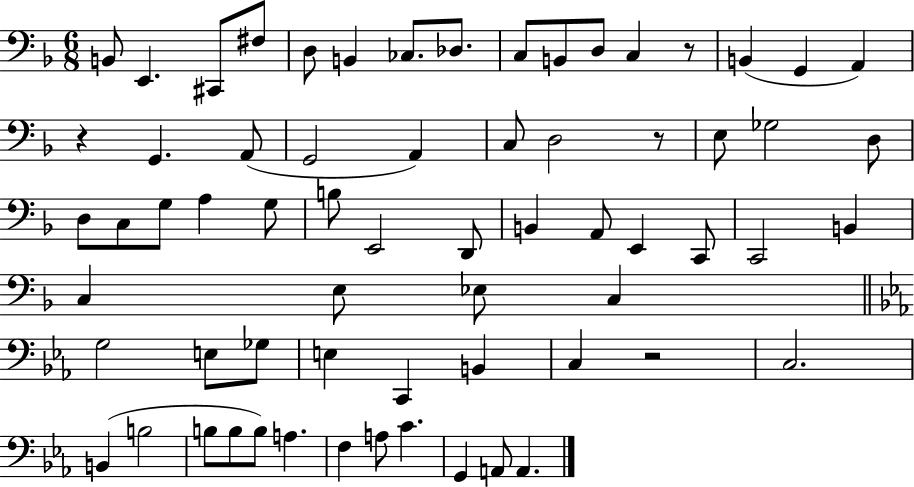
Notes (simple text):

B2/e E2/q. C#2/e F#3/e D3/e B2/q Cb3/e. Db3/e. C3/e B2/e D3/e C3/q R/e B2/q G2/q A2/q R/q G2/q. A2/e G2/h A2/q C3/e D3/h R/e E3/e Gb3/h D3/e D3/e C3/e G3/e A3/q G3/e B3/e E2/h D2/e B2/q A2/e E2/q C2/e C2/h B2/q C3/q E3/e Eb3/e C3/q G3/h E3/e Gb3/e E3/q C2/q B2/q C3/q R/h C3/h. B2/q B3/h B3/e B3/e B3/e A3/q. F3/q A3/e C4/q. G2/q A2/e A2/q.